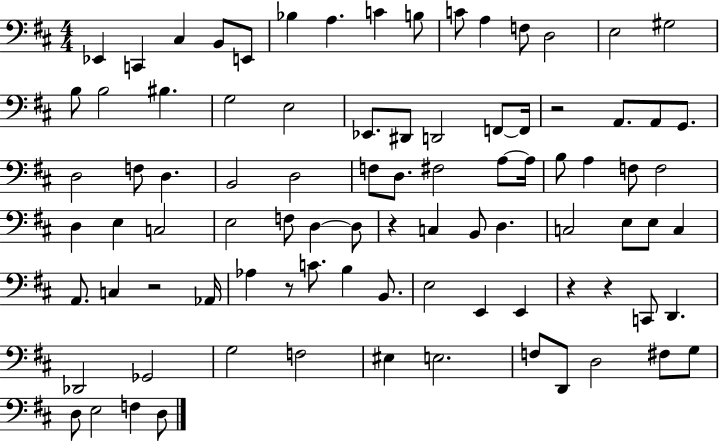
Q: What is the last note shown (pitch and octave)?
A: D3